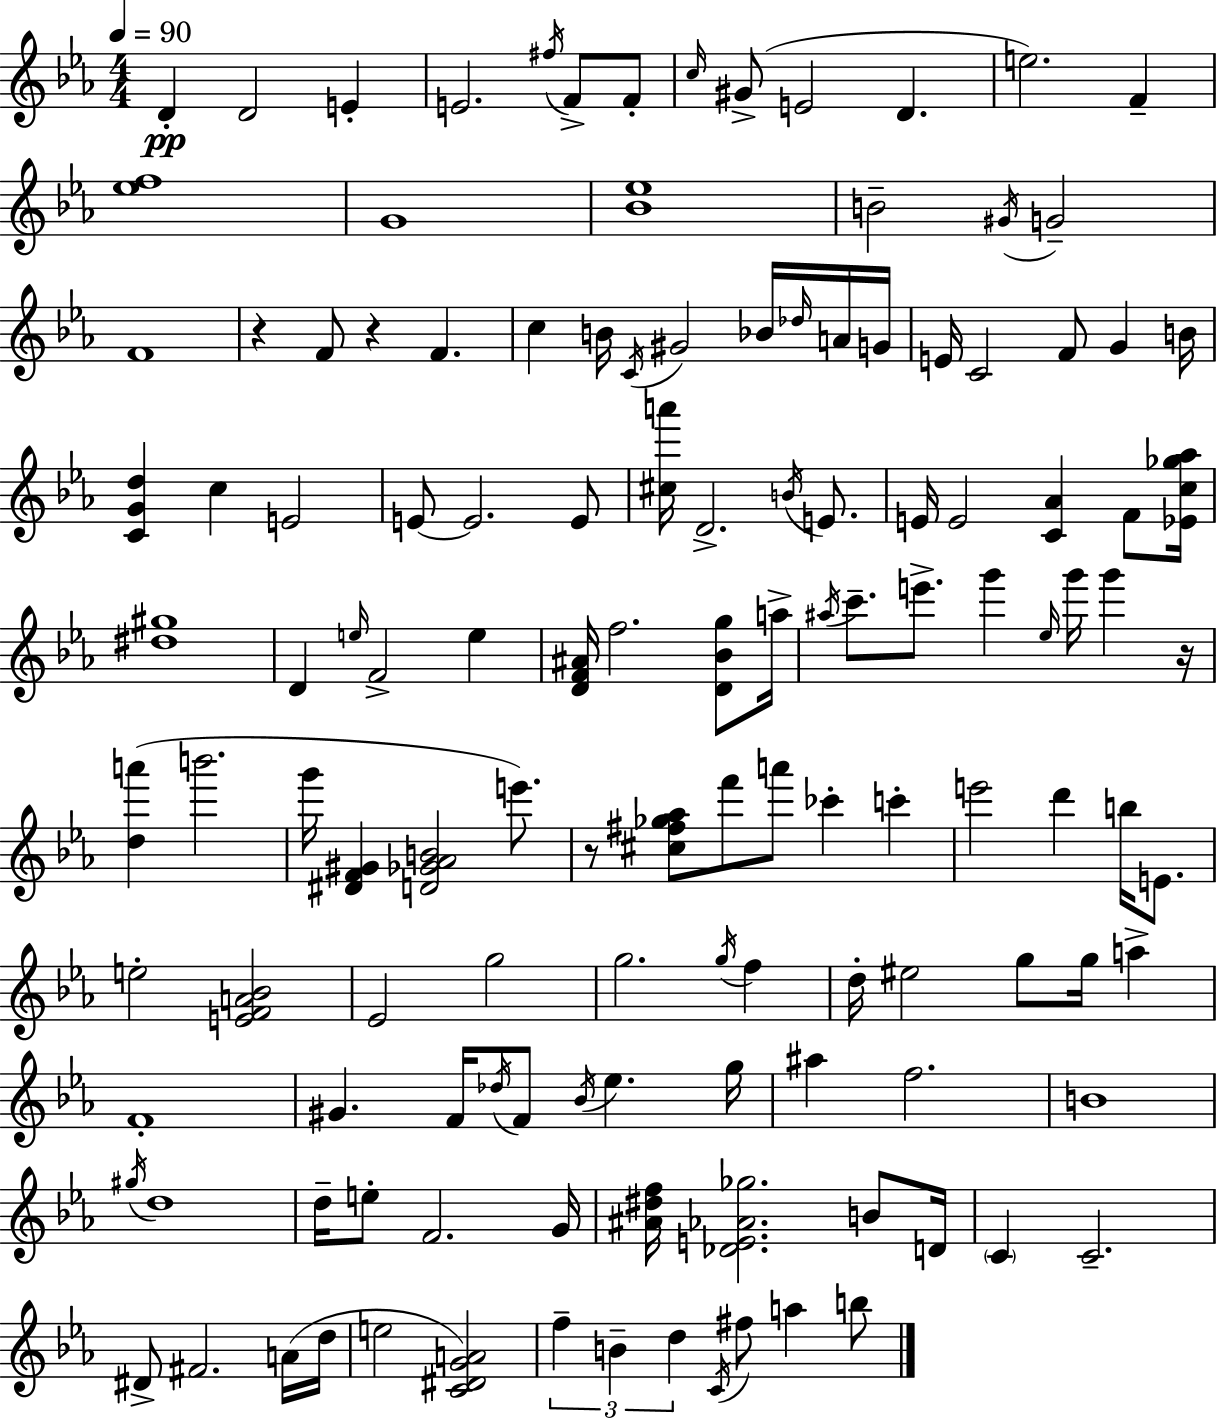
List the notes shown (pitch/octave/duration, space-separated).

D4/q D4/h E4/q E4/h. {F#5/s} F4/e F4/e {C5/s} G#4/e E4/h D4/q. E5/h. F4/q [Eb5,F5]/w G4/w [Bb4,Eb5]/w B4/h {G#4/s} G4/h F4/w R/q F4/e R/q F4/q. C5/q B4/s {C4/s} G#4/h Bb4/s {Db5/s} A4/s G4/s E4/s C4/h F4/e G4/q B4/s [C4,G4,D5]/q C5/q E4/h E4/e E4/h. E4/e [C#5,A6]/s D4/h. {B4/s} E4/e. E4/s E4/h [C4,Ab4]/q F4/e [Eb4,C5,Gb5,Ab5]/s [D#5,G#5]/w D4/q {E5/s} F4/h E5/q [D4,F4,A#4]/s F5/h. [D4,Bb4,G5]/e A5/s {A#5/s} C6/e. E6/e. G6/q {Eb5/s} G6/s G6/q R/s [D5,A6]/q B6/h. G6/s [D#4,F4,G#4]/q [D4,Gb4,Ab4,B4]/h E6/e. R/e [C#5,F#5,Gb5,Ab5]/e F6/e A6/e Cb6/q C6/q E6/h D6/q B5/s E4/e. E5/h [E4,F4,A4,Bb4]/h Eb4/h G5/h G5/h. {G5/s} F5/q D5/s E#5/h G5/e G5/s A5/q F4/w G#4/q. F4/s {Db5/s} F4/e {Bb4/s} Eb5/q. G5/s A#5/q F5/h. B4/w {G#5/s} D5/w D5/s E5/e F4/h. G4/s [A#4,D#5,F5]/s [Db4,E4,Ab4,Gb5]/h. B4/e D4/s C4/q C4/h. D#4/e F#4/h. A4/s D5/s E5/h [C4,D#4,G4,A4]/h 3(F5/q B4/q D5/q) {C4/s} F#5/e A5/q B5/e